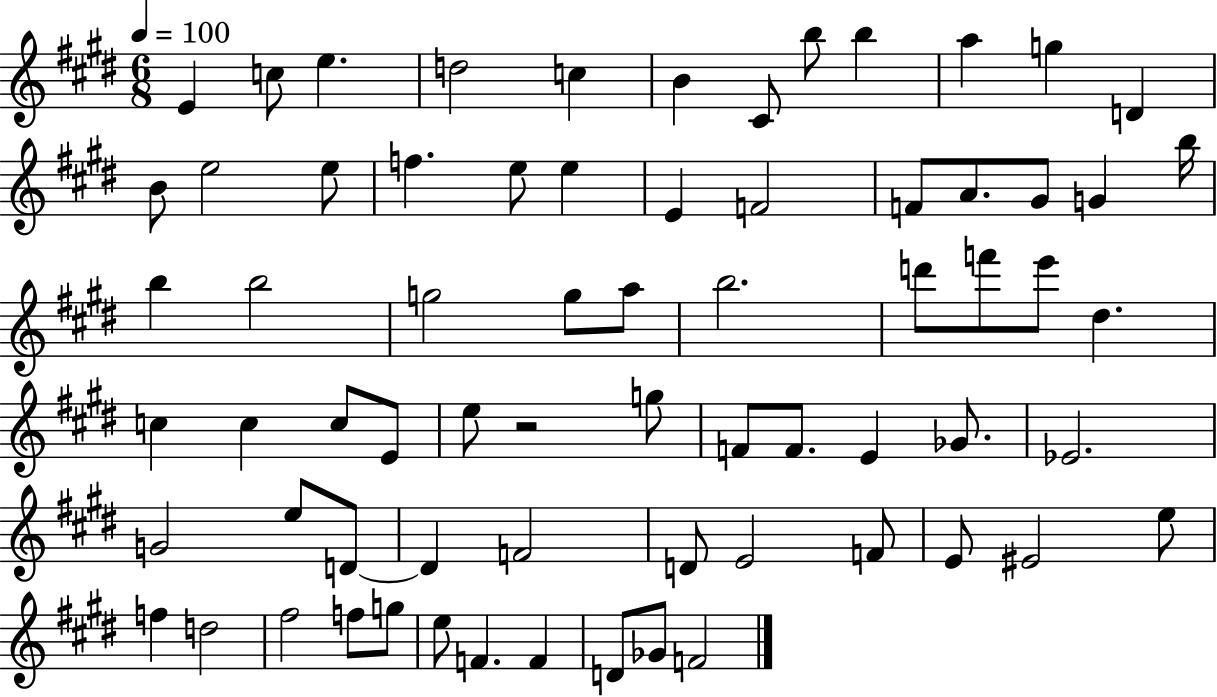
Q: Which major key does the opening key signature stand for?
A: E major